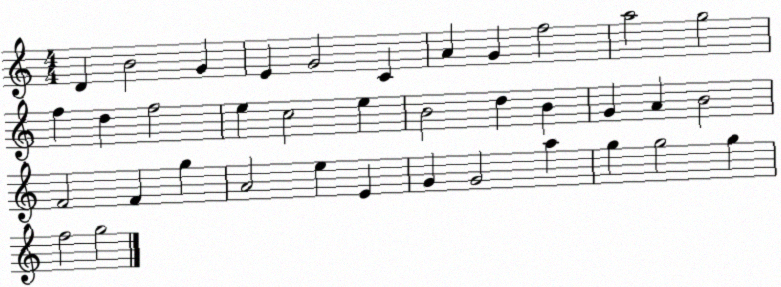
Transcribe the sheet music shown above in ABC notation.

X:1
T:
M:4/4
L:1/8
K:C
D2 B4 G2 | E2 G4 C2 | A2 G2 f4 | a4 g4 |
f2 d2 f4 | e2 c4 e2 | B4 d2 B2 | G2 A2 B4 |
F4 F2 g2 | A4 e2 E2 | G2 G4 a2 | g2 g4 g2 |
f4 g4 |]